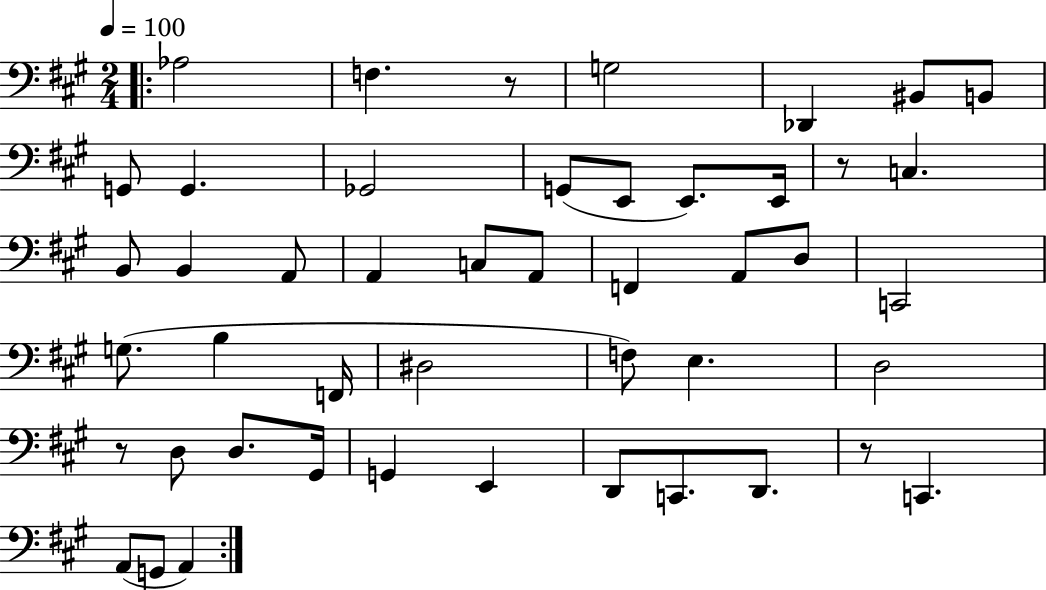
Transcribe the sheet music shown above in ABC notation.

X:1
T:
M:2/4
L:1/8
Q:1/4=100
K:A clef=bass
|: _A,4 | =F,3 z | =G,4 | _D,,2 ^B,, =B,, |
=G,, =G,,3 | _G,,4 | (=G,, E,, E,,3/2) E,,/2 | z =C,3 |
B,, B,,2 A,, | A,,2 =C, A,, | =F,,2 A,, D, | =C,,4 |
(=G,3/2 B,2 =F,,/2 | ^D,4 | =F,) E,3 | D,4 |
z D, D,3/2 G,,/2 | =G,,2 E,,2 | D,, =C,,3/2 D,,3/2 | z =C,,3 |
(A,, =G,, A,,2) :|